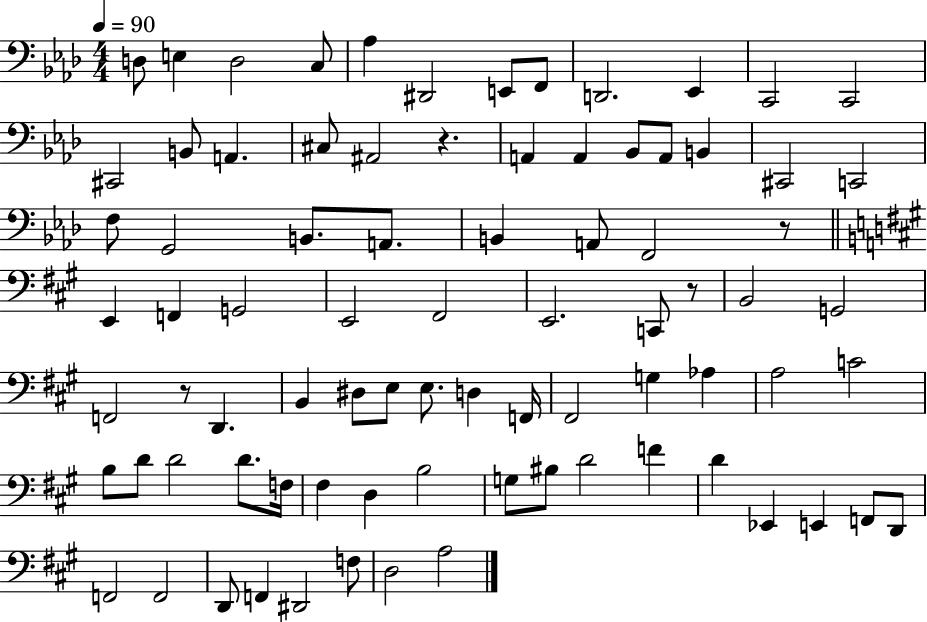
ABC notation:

X:1
T:
M:4/4
L:1/8
Q:1/4=90
K:Ab clef=bass
=D, =E,2 =D,4 C, | A,2 ^D,,4 =E,, F,, | =D,,6 E,,2 | C,,4 C,,4 |
^C,,4 =B,, =A,,3 | ^C, ^A,,4 z3 | =A,,2 =A,,2 B,, =A,, =B,,2 | ^C,,4 =C,,4 |
F, G,,4 =B,,3/2 =A,,3/2 | =B,,2 =A,, F,,4 z ||
K:A clef=bass
E,,2 =F,,2 =G,,4 | E,,4 F,,4 | E,,6 =C,, z | B,,4 =G,,4 |
=F,,4 z D,,3 | B,,2 ^D, E, E,3/2 =D,2 =F,,/2 | F,,4 =G,2 _A,2 | A,4 =C4 |
B, D D4 D3/2 =F,/2 | F,2 D,2 B,4 | =G, ^B, D4 =F2 | D2 _E,,2 =E,,2 =F,, D,, |
=F,,4 =F,,4 | D,, =F,,2 ^D,,4 =F, | D,4 A,4 |]